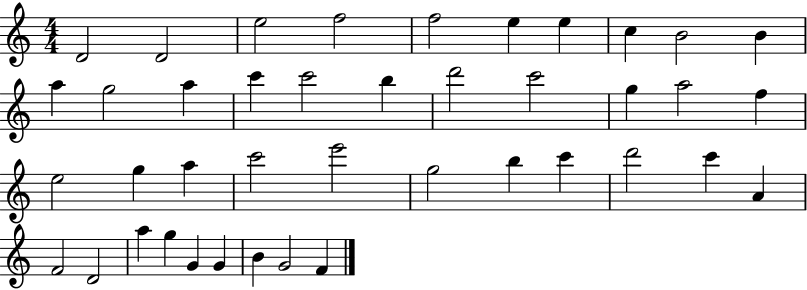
X:1
T:
M:4/4
L:1/8
K:C
D4 D4 | e4 f4 | f4 e2 e2 | c2 B4 B2 |
a2 g4 a2 | c'2 c'4 b2 | d'4 c'4 | g2 a4 f2 |
e4 g2 a2 | c'4 e'4 | g4 b2 c'2 | d'4 c'2 A2 |
F4 D4 | a2 g2 G2 G2 | B2 G4 F2 |]